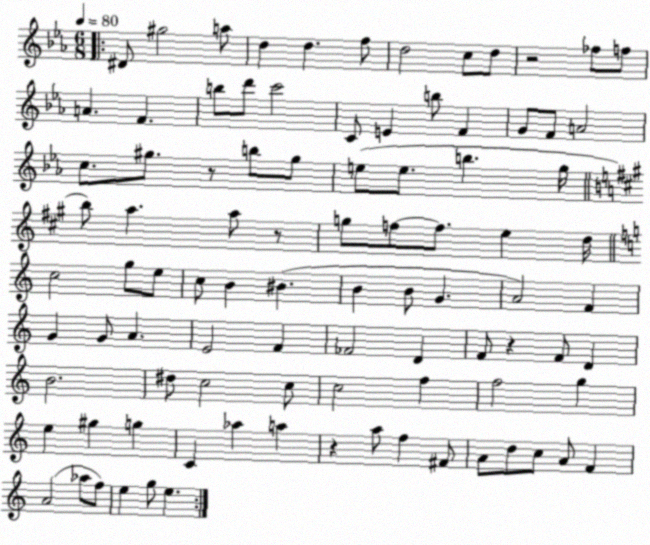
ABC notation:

X:1
T:
M:6/8
L:1/8
Q:1/4=80
K:Eb
|: ^D ^g4 =a | d2 d3 f | d4 c d | z4 _f =f |
=A3 F3 | =b d' c'4 | C =E2 =b F2 | G F =A4 |
c3/2 ^g3/2 z =b ^g | (=e =e3/2 =b3 g/2 ||
K:A
b) a3 a z | =g =f- =f3/2 e2 d/2 ||
K:C
c4 g e | c B2 (^B3 | B2 B G3 | A4) F2 |
G2 G A3 | E4 F2 | _F4 D2 | F z2 F D2 |
B6 | ^d c4 c | c4 f2 | f4 g2 |
e2 ^g2 =g2 | C2 _a2 =a2 | z2 a f2 ^F | A d c A F2 |
(A4 _a f) | e2 g e3 :|